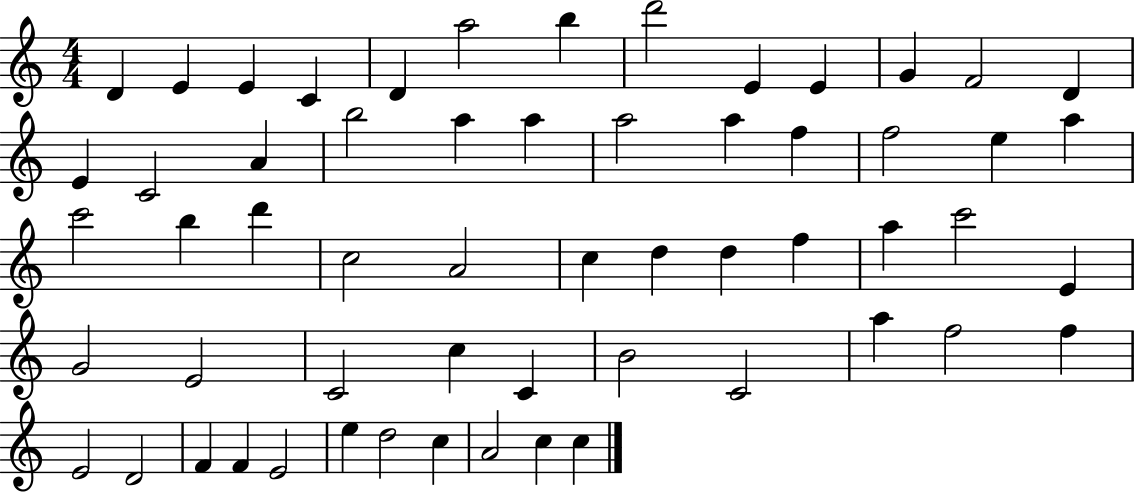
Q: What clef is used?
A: treble